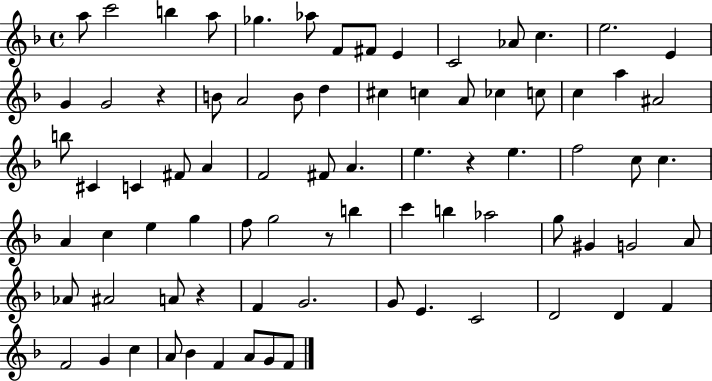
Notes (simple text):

A5/e C6/h B5/q A5/e Gb5/q. Ab5/e F4/e F#4/e E4/q C4/h Ab4/e C5/q. E5/h. E4/q G4/q G4/h R/q B4/e A4/h B4/e D5/q C#5/q C5/q A4/e Cb5/q C5/e C5/q A5/q A#4/h B5/e C#4/q C4/q F#4/e A4/q F4/h F#4/e A4/q. E5/q. R/q E5/q. F5/h C5/e C5/q. A4/q C5/q E5/q G5/q F5/e G5/h R/e B5/q C6/q B5/q Ab5/h G5/e G#4/q G4/h A4/e Ab4/e A#4/h A4/e R/q F4/q G4/h. G4/e E4/q. C4/h D4/h D4/q F4/q F4/h G4/q C5/q A4/e Bb4/q F4/q A4/e G4/e F4/e